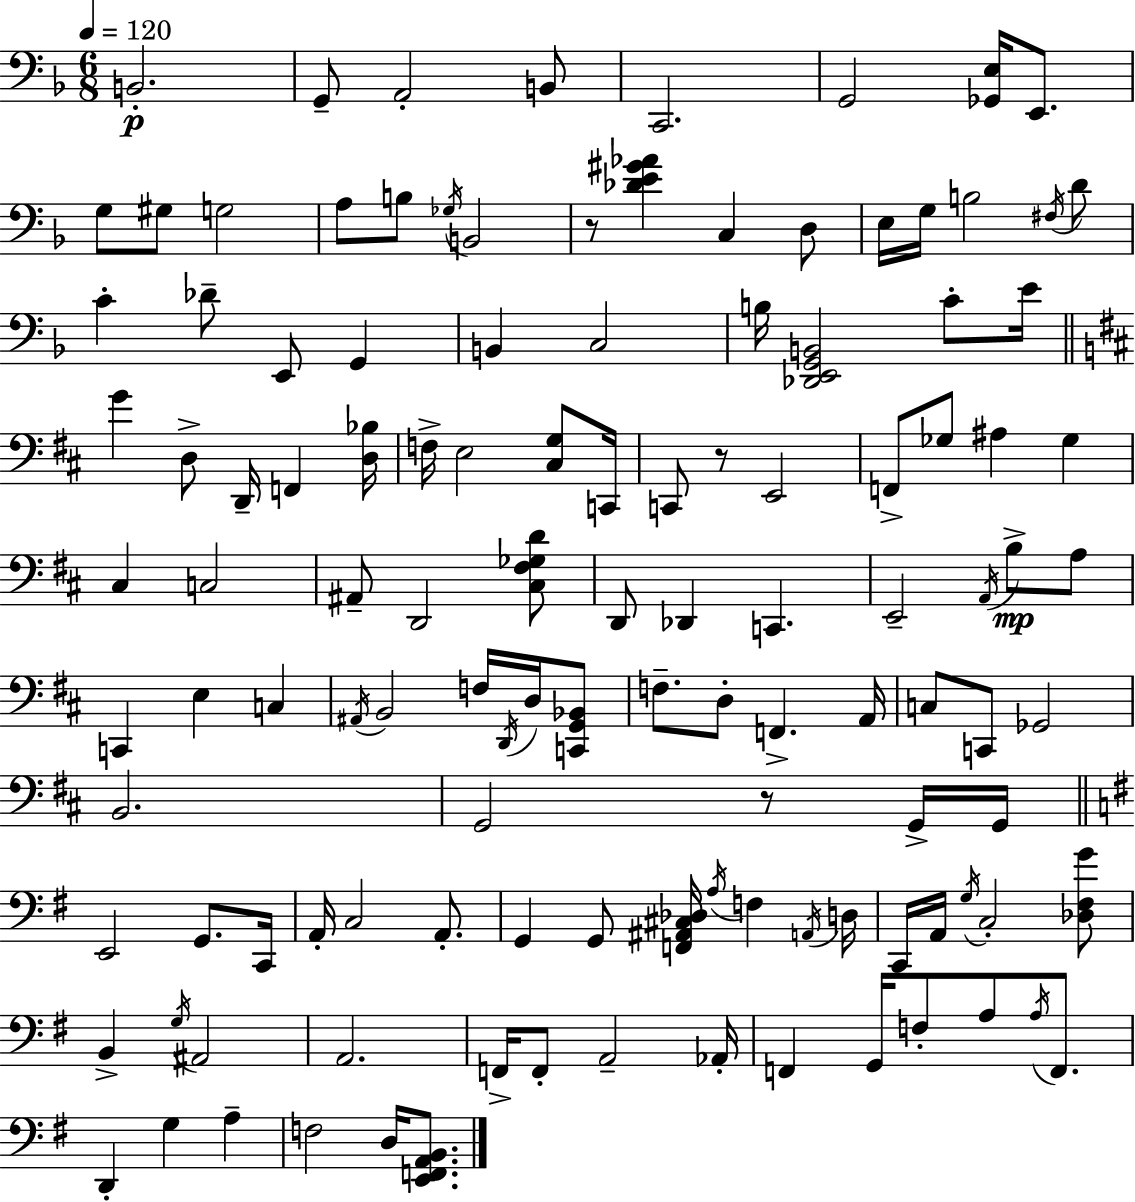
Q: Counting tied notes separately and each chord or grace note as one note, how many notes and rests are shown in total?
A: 121